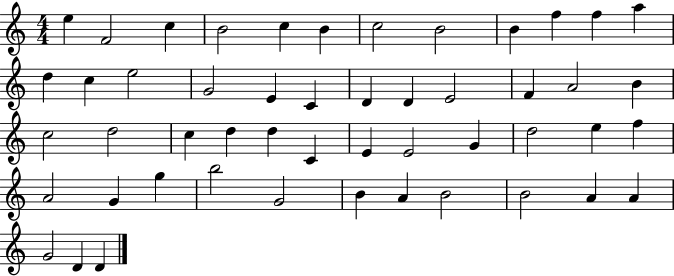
E5/q F4/h C5/q B4/h C5/q B4/q C5/h B4/h B4/q F5/q F5/q A5/q D5/q C5/q E5/h G4/h E4/q C4/q D4/q D4/q E4/h F4/q A4/h B4/q C5/h D5/h C5/q D5/q D5/q C4/q E4/q E4/h G4/q D5/h E5/q F5/q A4/h G4/q G5/q B5/h G4/h B4/q A4/q B4/h B4/h A4/q A4/q G4/h D4/q D4/q